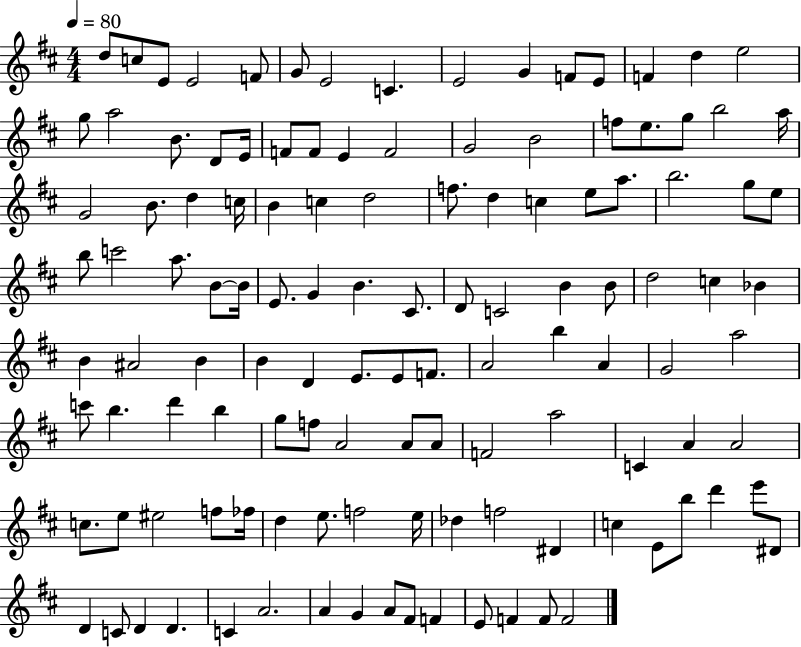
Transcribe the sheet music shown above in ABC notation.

X:1
T:
M:4/4
L:1/8
Q:1/4=80
K:D
d =c E E4 =F | G E4 =C3 | E4 G2 =F E | =F2 d2 e4 |
g a4 B3/2 D E/2 | =F =F E2 =F4 | G4 B4 | =f e3/2 g b4 a/2 |
G4 B3/2 d2 =c/2 | B2 =c2 d4 | =f3/2 d2 =c2 e a3/2 | b6 g e |
b =c'4 a3/2 B- B/2 | E3/2 G2 B3 C3/2 | D =C4 B2 B | d4 =c2 _B2 |
B2 ^A4 B2 | B2 D2 E3/2 E =F3/2 | A4 b2 A2 | G4 a4 |
=c' b3 d'2 b2 | g =f A4 A A | =F4 a4 | =C2 A2 A4 |
=c3/2 e ^e4 =f _f/2 | d2 e3/2 =f4 e/2 | _d2 =f4 ^D2 | =c2 E b d'2 e' ^D |
D2 =C D2 D3 | =C2 A6 | A2 G2 A F =F2 | E =F2 =F =F4 |]